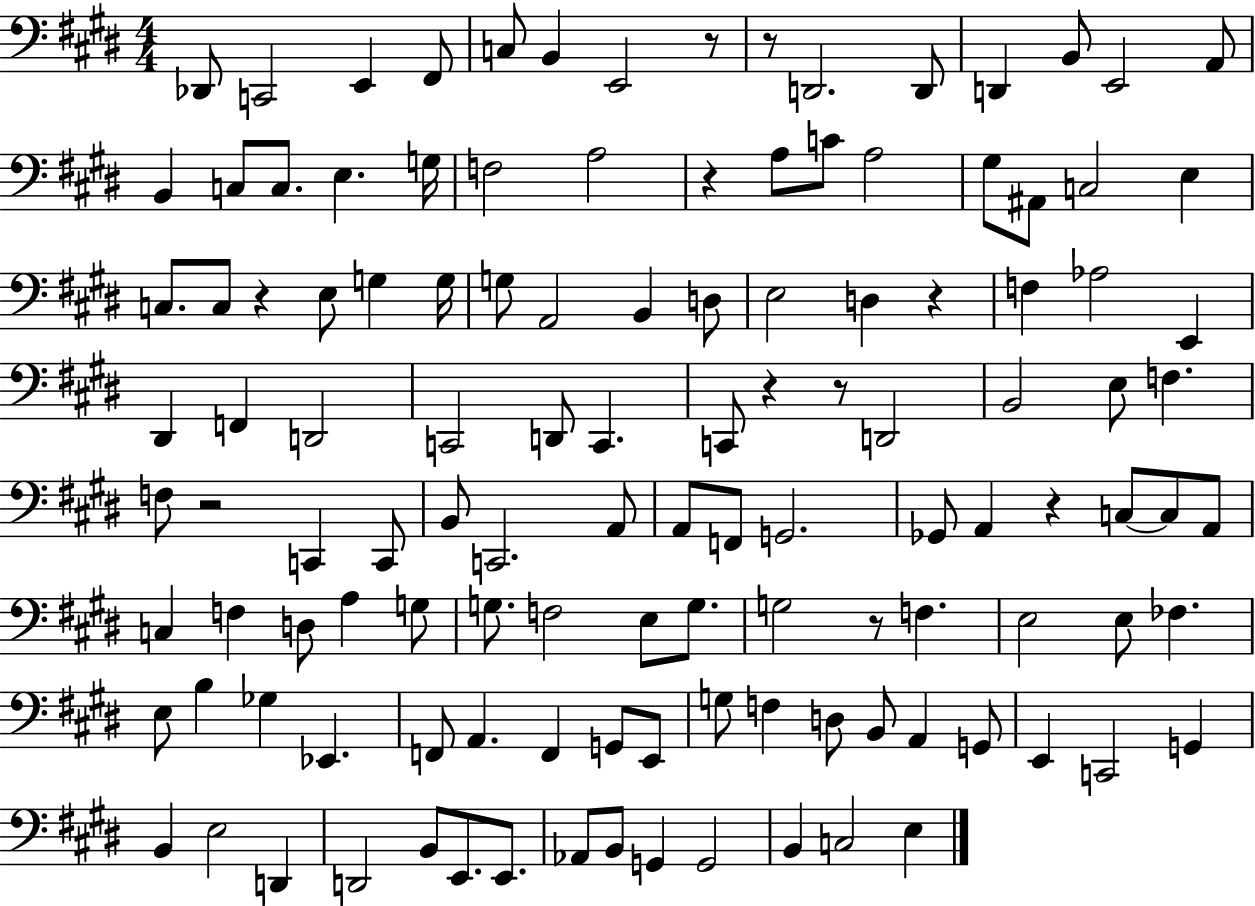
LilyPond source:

{
  \clef bass
  \numericTimeSignature
  \time 4/4
  \key e \major
  des,8 c,2 e,4 fis,8 | c8 b,4 e,2 r8 | r8 d,2. d,8 | d,4 b,8 e,2 a,8 | \break b,4 c8 c8. e4. g16 | f2 a2 | r4 a8 c'8 a2 | gis8 ais,8 c2 e4 | \break c8. c8 r4 e8 g4 g16 | g8 a,2 b,4 d8 | e2 d4 r4 | f4 aes2 e,4 | \break dis,4 f,4 d,2 | c,2 d,8 c,4. | c,8 r4 r8 d,2 | b,2 e8 f4. | \break f8 r2 c,4 c,8 | b,8 c,2. a,8 | a,8 f,8 g,2. | ges,8 a,4 r4 c8~ c8 a,8 | \break c4 f4 d8 a4 g8 | g8. f2 e8 g8. | g2 r8 f4. | e2 e8 fes4. | \break e8 b4 ges4 ees,4. | f,8 a,4. f,4 g,8 e,8 | g8 f4 d8 b,8 a,4 g,8 | e,4 c,2 g,4 | \break b,4 e2 d,4 | d,2 b,8 e,8. e,8. | aes,8 b,8 g,4 g,2 | b,4 c2 e4 | \break \bar "|."
}